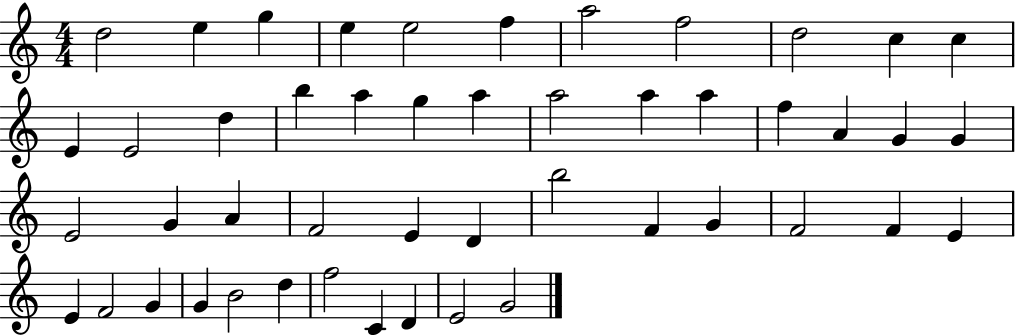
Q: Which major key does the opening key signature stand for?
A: C major